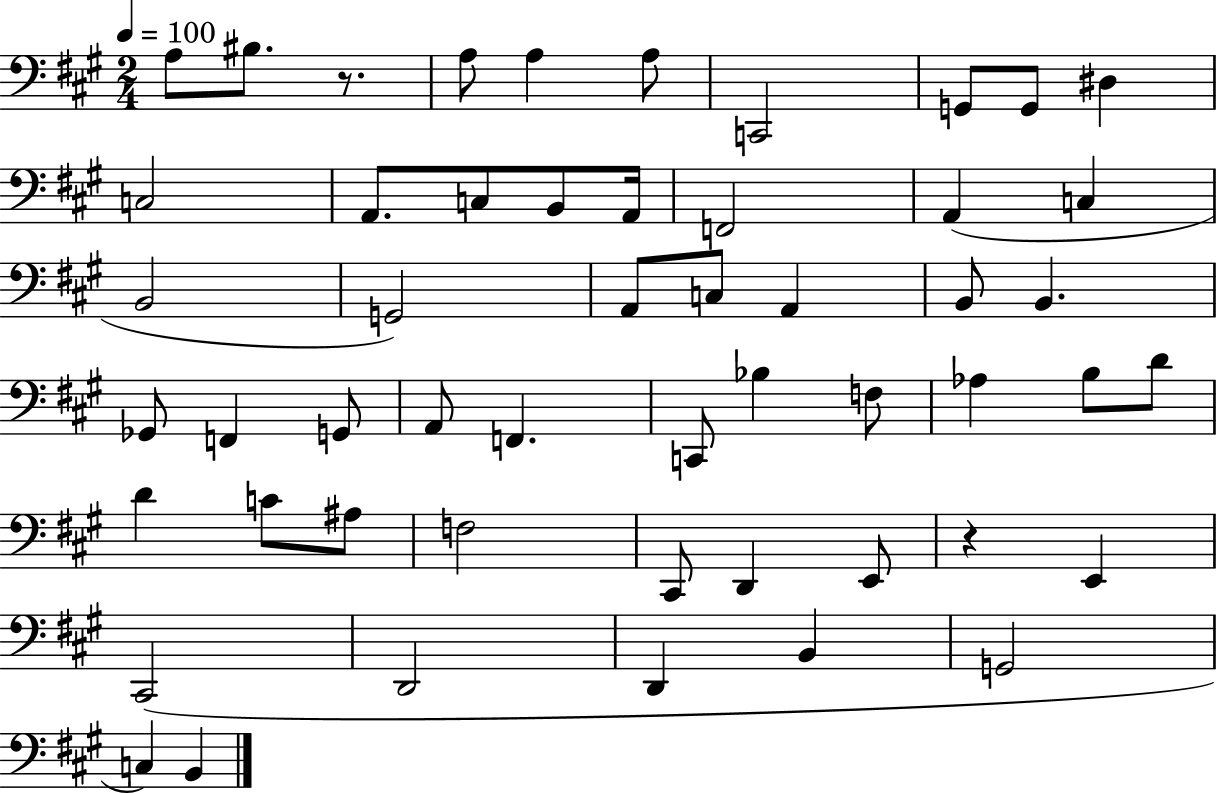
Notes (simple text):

A3/e B#3/e. R/e. A3/e A3/q A3/e C2/h G2/e G2/e D#3/q C3/h A2/e. C3/e B2/e A2/s F2/h A2/q C3/q B2/h G2/h A2/e C3/e A2/q B2/e B2/q. Gb2/e F2/q G2/e A2/e F2/q. C2/e Bb3/q F3/e Ab3/q B3/e D4/e D4/q C4/e A#3/e F3/h C#2/e D2/q E2/e R/q E2/q C#2/h D2/h D2/q B2/q G2/h C3/q B2/q